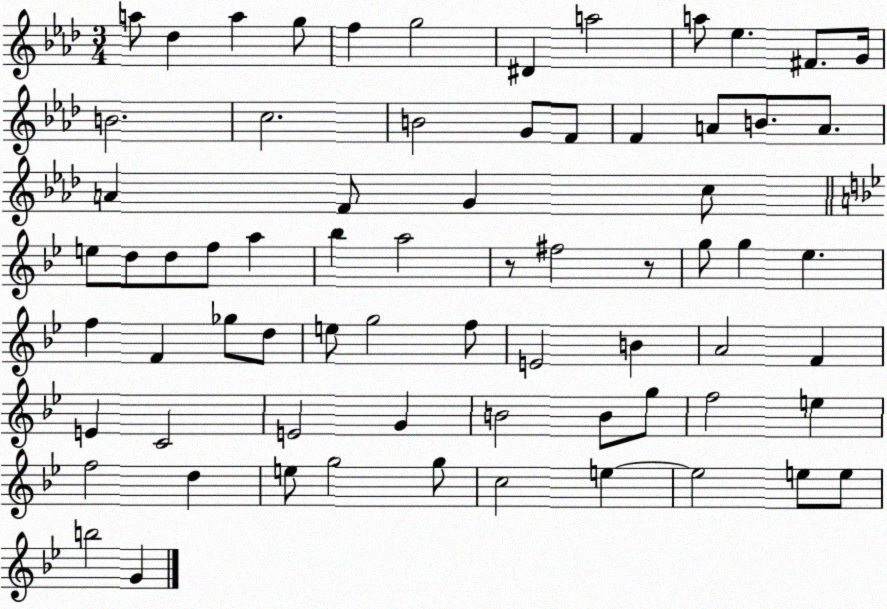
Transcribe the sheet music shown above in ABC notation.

X:1
T:
M:3/4
L:1/8
K:Ab
=a d2 =a2 g | f2 g4 | ^D2 =a4 | =a e3 ^F3/2 G/2 |
=B6 | c6 | =B4 G F | F2 =A =B3/2 =A3/2 |
=A2 F G2 c ||
K:Bb
=e d d f a2 | b2 a4 | z ^f4 z | g g2 e3 |
f2 F2 _g d | =e g4 f | =E4 =B2 | A4 F2 |
=E2 C4 | =E4 G2 | =B4 =B g | f4 =e2 |
f4 d2 | =e g4 g | c4 =e2- | =e4 =e =e |
=b4 G2 |]